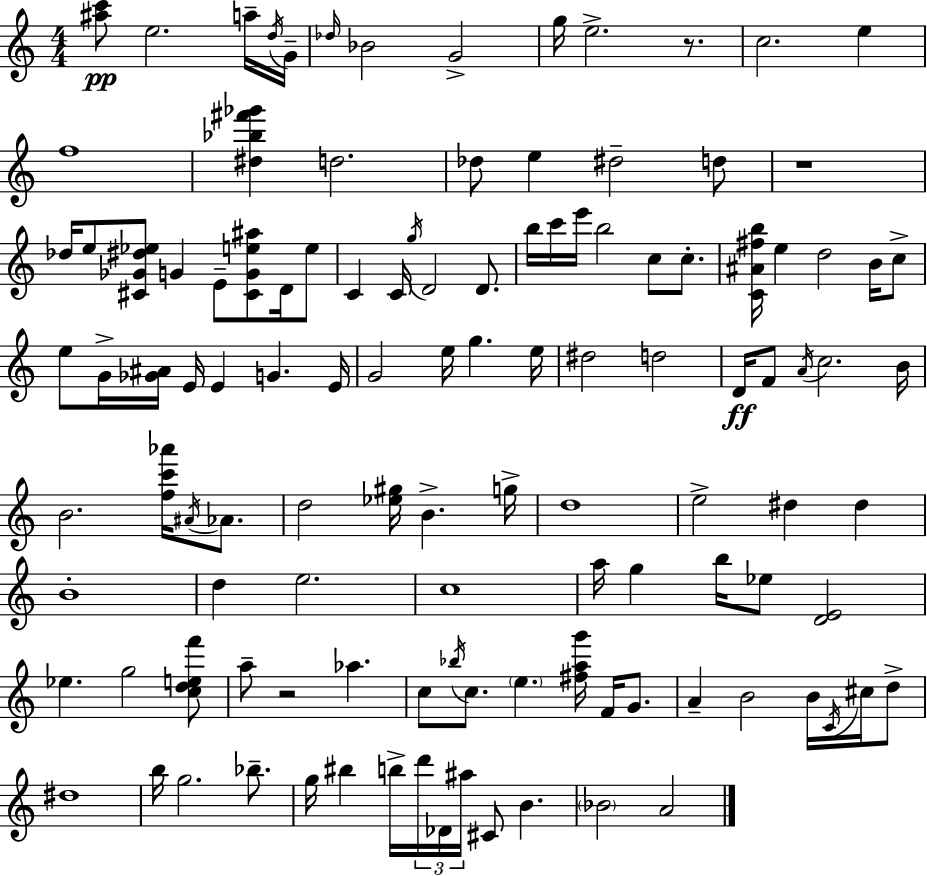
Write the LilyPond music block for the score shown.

{
  \clef treble
  \numericTimeSignature
  \time 4/4
  \key a \minor
  <ais'' c'''>8\pp e''2. a''16-- \acciaccatura { d''16 } g'16-- | \grace { des''16 } bes'2 g'2-> | g''16 e''2.-> r8. | c''2. e''4 | \break f''1 | <dis'' bes'' fis''' ges'''>4 d''2. | des''8 e''4 dis''2-- d''8 | r1 | \break des''16 e''8 <cis' ges' dis'' ees''>8 g'4 e'8-- <cis' g' e'' ais''>8 d'16 e''8 | c'4 c'16 \acciaccatura { g''16 } d'2 d'8. | b''16 c'''16 e'''16 b''2 c''8 c''8.-. | <c' ais' fis'' b''>16 e''4 d''2 b'16 c''8-> | \break e''8 g'16-> <ges' ais'>16 e'16 e'4 g'4. e'16 | g'2 e''16 g''4. e''16 | dis''2 d''2 | d'16\ff f'8 \acciaccatura { a'16 } c''2. b'16 | \break b'2. <f'' c''' aes'''>16 \acciaccatura { ais'16 } aes'8. | d''2 <ees'' gis''>16 b'4.-> g''16-> | d''1 | e''2-> dis''4 dis''4 | \break b'1-. | d''4 e''2. | c''1 | a''16 g''4 b''16 ees''8 <d' e'>2 | \break ees''4. g''2 <c'' d'' e'' f'''>8 | a''8-- r2 aes''4. | c''8 \acciaccatura { bes''16 } c''8. \parenthesize e''4. <fis'' a'' g'''>16 f'16 g'8. | a'4-- b'2 b'16 \acciaccatura { c'16 } cis''16 d''8-> | \break dis''1 | b''16 g''2. bes''8.-- | g''16 bis''4 b''16-> \tuplet 3/2 { d'''16 des'16 ais''16 } cis'8 b'4. | \parenthesize bes'2 a'2 | \break \bar "|."
}